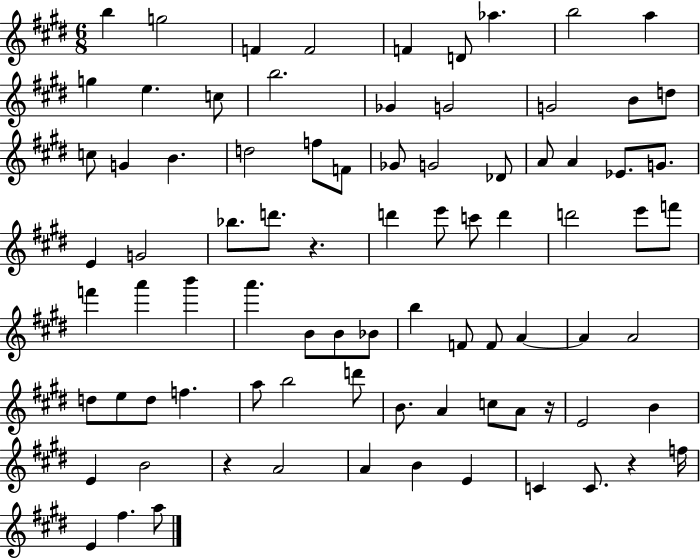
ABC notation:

X:1
T:
M:6/8
L:1/8
K:E
b2 =g4 | =F2 =F4 | =F2 =D _a3 | b4 a2 |
=g2 e3 =c | b6 | _G2 =G4 | =G4 B =d |
=c =G2 B3 | =d4 =f =F | _G =G4 _D | A A2 _E3/2 =G3/2 |
E2 =G4 | _b3/2 =d'3/2 z3 | =d'2 e' =c' =d'2 | =d'4 e' =f' |
=f'2 a'2 b'2 | a'3 B B _B | b2 =F =F A2- | A2 A4 |
=d e =d =f3 | a b4 =d' | B3/2 A2 =c A z/2 | E4 B2 |
E2 B4 | z2 A4 | A2 B2 E2 | =C2 =C3/2 z2 =f/2 |
E2 f3 a |]